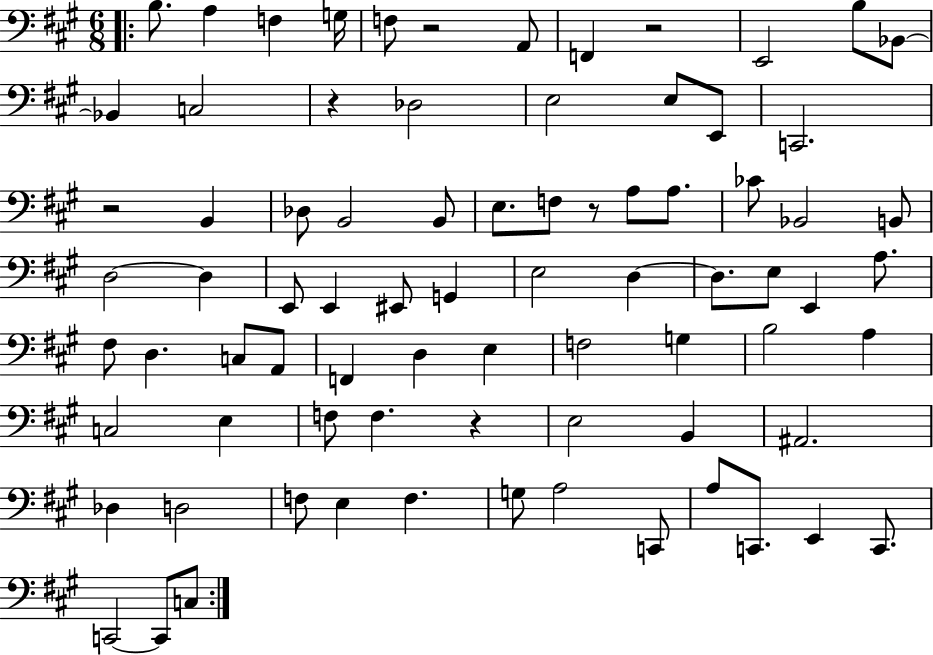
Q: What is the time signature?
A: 6/8